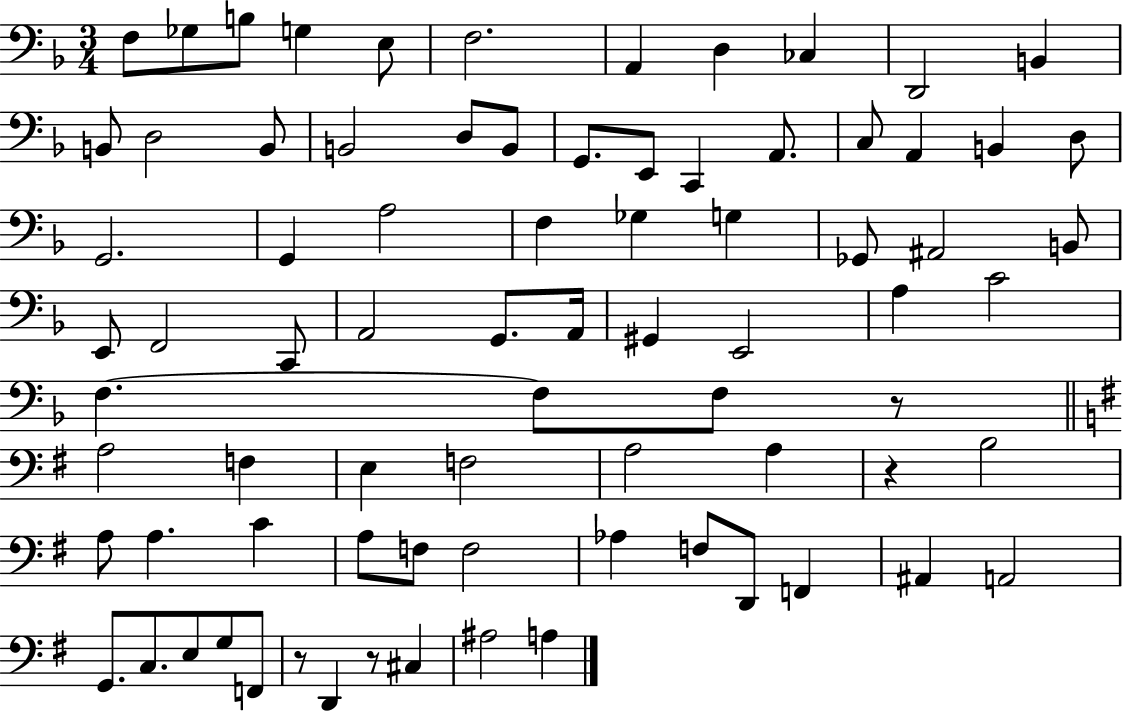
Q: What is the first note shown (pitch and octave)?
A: F3